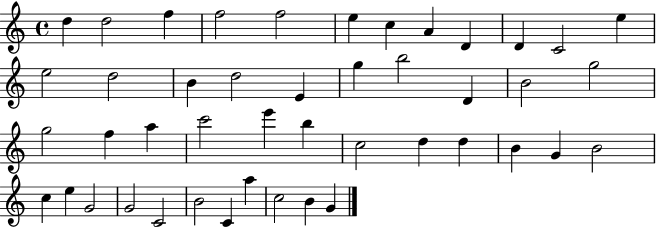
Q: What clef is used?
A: treble